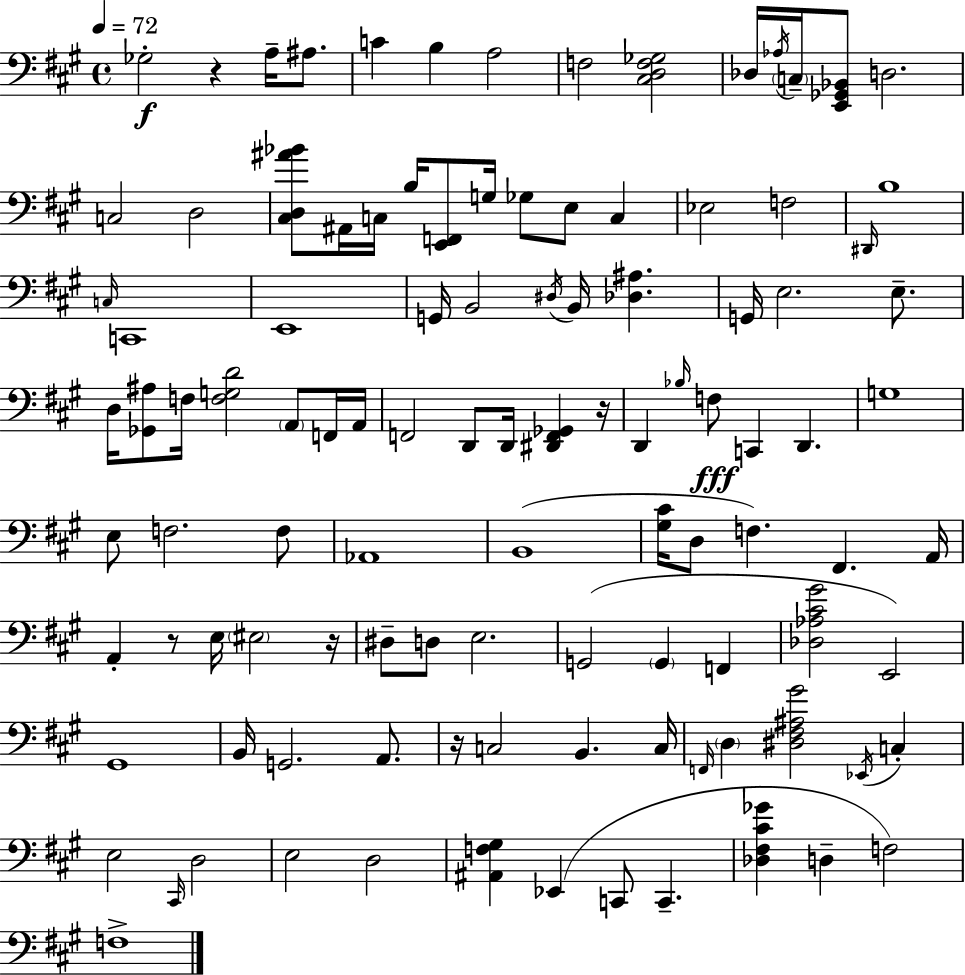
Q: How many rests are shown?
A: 5